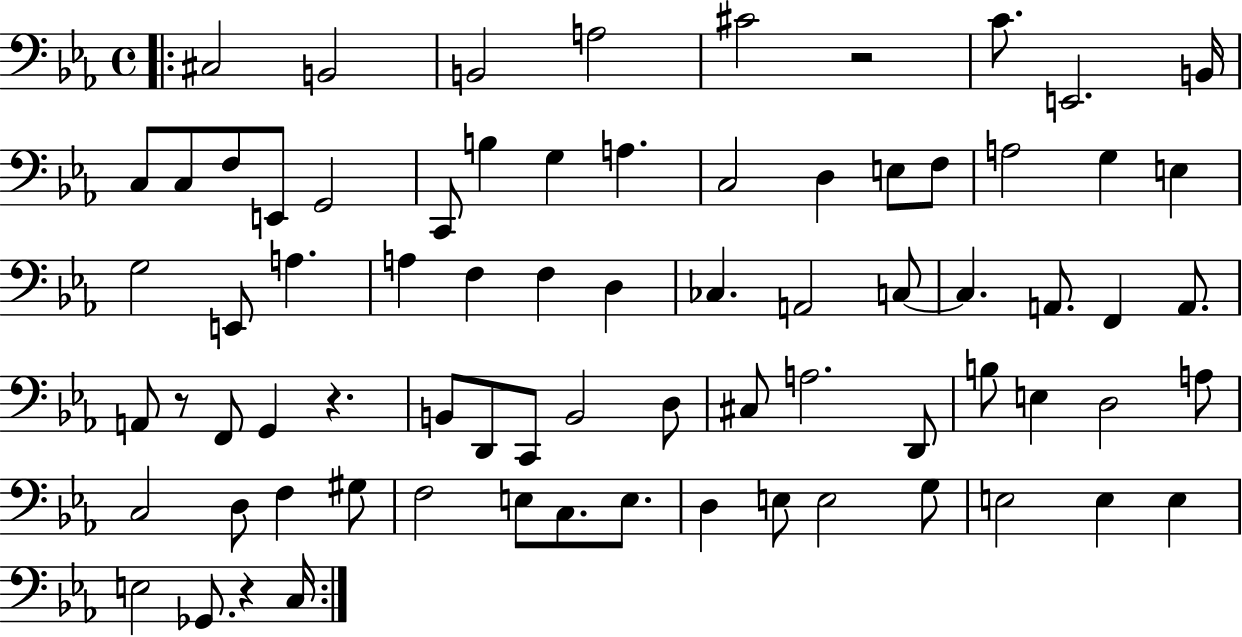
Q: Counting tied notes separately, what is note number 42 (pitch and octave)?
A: B2